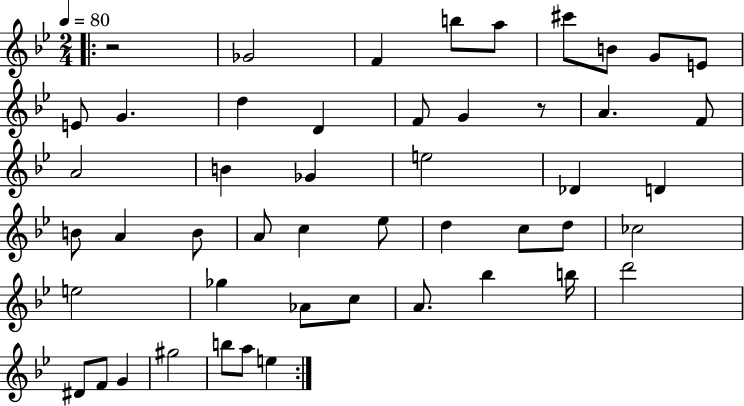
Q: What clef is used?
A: treble